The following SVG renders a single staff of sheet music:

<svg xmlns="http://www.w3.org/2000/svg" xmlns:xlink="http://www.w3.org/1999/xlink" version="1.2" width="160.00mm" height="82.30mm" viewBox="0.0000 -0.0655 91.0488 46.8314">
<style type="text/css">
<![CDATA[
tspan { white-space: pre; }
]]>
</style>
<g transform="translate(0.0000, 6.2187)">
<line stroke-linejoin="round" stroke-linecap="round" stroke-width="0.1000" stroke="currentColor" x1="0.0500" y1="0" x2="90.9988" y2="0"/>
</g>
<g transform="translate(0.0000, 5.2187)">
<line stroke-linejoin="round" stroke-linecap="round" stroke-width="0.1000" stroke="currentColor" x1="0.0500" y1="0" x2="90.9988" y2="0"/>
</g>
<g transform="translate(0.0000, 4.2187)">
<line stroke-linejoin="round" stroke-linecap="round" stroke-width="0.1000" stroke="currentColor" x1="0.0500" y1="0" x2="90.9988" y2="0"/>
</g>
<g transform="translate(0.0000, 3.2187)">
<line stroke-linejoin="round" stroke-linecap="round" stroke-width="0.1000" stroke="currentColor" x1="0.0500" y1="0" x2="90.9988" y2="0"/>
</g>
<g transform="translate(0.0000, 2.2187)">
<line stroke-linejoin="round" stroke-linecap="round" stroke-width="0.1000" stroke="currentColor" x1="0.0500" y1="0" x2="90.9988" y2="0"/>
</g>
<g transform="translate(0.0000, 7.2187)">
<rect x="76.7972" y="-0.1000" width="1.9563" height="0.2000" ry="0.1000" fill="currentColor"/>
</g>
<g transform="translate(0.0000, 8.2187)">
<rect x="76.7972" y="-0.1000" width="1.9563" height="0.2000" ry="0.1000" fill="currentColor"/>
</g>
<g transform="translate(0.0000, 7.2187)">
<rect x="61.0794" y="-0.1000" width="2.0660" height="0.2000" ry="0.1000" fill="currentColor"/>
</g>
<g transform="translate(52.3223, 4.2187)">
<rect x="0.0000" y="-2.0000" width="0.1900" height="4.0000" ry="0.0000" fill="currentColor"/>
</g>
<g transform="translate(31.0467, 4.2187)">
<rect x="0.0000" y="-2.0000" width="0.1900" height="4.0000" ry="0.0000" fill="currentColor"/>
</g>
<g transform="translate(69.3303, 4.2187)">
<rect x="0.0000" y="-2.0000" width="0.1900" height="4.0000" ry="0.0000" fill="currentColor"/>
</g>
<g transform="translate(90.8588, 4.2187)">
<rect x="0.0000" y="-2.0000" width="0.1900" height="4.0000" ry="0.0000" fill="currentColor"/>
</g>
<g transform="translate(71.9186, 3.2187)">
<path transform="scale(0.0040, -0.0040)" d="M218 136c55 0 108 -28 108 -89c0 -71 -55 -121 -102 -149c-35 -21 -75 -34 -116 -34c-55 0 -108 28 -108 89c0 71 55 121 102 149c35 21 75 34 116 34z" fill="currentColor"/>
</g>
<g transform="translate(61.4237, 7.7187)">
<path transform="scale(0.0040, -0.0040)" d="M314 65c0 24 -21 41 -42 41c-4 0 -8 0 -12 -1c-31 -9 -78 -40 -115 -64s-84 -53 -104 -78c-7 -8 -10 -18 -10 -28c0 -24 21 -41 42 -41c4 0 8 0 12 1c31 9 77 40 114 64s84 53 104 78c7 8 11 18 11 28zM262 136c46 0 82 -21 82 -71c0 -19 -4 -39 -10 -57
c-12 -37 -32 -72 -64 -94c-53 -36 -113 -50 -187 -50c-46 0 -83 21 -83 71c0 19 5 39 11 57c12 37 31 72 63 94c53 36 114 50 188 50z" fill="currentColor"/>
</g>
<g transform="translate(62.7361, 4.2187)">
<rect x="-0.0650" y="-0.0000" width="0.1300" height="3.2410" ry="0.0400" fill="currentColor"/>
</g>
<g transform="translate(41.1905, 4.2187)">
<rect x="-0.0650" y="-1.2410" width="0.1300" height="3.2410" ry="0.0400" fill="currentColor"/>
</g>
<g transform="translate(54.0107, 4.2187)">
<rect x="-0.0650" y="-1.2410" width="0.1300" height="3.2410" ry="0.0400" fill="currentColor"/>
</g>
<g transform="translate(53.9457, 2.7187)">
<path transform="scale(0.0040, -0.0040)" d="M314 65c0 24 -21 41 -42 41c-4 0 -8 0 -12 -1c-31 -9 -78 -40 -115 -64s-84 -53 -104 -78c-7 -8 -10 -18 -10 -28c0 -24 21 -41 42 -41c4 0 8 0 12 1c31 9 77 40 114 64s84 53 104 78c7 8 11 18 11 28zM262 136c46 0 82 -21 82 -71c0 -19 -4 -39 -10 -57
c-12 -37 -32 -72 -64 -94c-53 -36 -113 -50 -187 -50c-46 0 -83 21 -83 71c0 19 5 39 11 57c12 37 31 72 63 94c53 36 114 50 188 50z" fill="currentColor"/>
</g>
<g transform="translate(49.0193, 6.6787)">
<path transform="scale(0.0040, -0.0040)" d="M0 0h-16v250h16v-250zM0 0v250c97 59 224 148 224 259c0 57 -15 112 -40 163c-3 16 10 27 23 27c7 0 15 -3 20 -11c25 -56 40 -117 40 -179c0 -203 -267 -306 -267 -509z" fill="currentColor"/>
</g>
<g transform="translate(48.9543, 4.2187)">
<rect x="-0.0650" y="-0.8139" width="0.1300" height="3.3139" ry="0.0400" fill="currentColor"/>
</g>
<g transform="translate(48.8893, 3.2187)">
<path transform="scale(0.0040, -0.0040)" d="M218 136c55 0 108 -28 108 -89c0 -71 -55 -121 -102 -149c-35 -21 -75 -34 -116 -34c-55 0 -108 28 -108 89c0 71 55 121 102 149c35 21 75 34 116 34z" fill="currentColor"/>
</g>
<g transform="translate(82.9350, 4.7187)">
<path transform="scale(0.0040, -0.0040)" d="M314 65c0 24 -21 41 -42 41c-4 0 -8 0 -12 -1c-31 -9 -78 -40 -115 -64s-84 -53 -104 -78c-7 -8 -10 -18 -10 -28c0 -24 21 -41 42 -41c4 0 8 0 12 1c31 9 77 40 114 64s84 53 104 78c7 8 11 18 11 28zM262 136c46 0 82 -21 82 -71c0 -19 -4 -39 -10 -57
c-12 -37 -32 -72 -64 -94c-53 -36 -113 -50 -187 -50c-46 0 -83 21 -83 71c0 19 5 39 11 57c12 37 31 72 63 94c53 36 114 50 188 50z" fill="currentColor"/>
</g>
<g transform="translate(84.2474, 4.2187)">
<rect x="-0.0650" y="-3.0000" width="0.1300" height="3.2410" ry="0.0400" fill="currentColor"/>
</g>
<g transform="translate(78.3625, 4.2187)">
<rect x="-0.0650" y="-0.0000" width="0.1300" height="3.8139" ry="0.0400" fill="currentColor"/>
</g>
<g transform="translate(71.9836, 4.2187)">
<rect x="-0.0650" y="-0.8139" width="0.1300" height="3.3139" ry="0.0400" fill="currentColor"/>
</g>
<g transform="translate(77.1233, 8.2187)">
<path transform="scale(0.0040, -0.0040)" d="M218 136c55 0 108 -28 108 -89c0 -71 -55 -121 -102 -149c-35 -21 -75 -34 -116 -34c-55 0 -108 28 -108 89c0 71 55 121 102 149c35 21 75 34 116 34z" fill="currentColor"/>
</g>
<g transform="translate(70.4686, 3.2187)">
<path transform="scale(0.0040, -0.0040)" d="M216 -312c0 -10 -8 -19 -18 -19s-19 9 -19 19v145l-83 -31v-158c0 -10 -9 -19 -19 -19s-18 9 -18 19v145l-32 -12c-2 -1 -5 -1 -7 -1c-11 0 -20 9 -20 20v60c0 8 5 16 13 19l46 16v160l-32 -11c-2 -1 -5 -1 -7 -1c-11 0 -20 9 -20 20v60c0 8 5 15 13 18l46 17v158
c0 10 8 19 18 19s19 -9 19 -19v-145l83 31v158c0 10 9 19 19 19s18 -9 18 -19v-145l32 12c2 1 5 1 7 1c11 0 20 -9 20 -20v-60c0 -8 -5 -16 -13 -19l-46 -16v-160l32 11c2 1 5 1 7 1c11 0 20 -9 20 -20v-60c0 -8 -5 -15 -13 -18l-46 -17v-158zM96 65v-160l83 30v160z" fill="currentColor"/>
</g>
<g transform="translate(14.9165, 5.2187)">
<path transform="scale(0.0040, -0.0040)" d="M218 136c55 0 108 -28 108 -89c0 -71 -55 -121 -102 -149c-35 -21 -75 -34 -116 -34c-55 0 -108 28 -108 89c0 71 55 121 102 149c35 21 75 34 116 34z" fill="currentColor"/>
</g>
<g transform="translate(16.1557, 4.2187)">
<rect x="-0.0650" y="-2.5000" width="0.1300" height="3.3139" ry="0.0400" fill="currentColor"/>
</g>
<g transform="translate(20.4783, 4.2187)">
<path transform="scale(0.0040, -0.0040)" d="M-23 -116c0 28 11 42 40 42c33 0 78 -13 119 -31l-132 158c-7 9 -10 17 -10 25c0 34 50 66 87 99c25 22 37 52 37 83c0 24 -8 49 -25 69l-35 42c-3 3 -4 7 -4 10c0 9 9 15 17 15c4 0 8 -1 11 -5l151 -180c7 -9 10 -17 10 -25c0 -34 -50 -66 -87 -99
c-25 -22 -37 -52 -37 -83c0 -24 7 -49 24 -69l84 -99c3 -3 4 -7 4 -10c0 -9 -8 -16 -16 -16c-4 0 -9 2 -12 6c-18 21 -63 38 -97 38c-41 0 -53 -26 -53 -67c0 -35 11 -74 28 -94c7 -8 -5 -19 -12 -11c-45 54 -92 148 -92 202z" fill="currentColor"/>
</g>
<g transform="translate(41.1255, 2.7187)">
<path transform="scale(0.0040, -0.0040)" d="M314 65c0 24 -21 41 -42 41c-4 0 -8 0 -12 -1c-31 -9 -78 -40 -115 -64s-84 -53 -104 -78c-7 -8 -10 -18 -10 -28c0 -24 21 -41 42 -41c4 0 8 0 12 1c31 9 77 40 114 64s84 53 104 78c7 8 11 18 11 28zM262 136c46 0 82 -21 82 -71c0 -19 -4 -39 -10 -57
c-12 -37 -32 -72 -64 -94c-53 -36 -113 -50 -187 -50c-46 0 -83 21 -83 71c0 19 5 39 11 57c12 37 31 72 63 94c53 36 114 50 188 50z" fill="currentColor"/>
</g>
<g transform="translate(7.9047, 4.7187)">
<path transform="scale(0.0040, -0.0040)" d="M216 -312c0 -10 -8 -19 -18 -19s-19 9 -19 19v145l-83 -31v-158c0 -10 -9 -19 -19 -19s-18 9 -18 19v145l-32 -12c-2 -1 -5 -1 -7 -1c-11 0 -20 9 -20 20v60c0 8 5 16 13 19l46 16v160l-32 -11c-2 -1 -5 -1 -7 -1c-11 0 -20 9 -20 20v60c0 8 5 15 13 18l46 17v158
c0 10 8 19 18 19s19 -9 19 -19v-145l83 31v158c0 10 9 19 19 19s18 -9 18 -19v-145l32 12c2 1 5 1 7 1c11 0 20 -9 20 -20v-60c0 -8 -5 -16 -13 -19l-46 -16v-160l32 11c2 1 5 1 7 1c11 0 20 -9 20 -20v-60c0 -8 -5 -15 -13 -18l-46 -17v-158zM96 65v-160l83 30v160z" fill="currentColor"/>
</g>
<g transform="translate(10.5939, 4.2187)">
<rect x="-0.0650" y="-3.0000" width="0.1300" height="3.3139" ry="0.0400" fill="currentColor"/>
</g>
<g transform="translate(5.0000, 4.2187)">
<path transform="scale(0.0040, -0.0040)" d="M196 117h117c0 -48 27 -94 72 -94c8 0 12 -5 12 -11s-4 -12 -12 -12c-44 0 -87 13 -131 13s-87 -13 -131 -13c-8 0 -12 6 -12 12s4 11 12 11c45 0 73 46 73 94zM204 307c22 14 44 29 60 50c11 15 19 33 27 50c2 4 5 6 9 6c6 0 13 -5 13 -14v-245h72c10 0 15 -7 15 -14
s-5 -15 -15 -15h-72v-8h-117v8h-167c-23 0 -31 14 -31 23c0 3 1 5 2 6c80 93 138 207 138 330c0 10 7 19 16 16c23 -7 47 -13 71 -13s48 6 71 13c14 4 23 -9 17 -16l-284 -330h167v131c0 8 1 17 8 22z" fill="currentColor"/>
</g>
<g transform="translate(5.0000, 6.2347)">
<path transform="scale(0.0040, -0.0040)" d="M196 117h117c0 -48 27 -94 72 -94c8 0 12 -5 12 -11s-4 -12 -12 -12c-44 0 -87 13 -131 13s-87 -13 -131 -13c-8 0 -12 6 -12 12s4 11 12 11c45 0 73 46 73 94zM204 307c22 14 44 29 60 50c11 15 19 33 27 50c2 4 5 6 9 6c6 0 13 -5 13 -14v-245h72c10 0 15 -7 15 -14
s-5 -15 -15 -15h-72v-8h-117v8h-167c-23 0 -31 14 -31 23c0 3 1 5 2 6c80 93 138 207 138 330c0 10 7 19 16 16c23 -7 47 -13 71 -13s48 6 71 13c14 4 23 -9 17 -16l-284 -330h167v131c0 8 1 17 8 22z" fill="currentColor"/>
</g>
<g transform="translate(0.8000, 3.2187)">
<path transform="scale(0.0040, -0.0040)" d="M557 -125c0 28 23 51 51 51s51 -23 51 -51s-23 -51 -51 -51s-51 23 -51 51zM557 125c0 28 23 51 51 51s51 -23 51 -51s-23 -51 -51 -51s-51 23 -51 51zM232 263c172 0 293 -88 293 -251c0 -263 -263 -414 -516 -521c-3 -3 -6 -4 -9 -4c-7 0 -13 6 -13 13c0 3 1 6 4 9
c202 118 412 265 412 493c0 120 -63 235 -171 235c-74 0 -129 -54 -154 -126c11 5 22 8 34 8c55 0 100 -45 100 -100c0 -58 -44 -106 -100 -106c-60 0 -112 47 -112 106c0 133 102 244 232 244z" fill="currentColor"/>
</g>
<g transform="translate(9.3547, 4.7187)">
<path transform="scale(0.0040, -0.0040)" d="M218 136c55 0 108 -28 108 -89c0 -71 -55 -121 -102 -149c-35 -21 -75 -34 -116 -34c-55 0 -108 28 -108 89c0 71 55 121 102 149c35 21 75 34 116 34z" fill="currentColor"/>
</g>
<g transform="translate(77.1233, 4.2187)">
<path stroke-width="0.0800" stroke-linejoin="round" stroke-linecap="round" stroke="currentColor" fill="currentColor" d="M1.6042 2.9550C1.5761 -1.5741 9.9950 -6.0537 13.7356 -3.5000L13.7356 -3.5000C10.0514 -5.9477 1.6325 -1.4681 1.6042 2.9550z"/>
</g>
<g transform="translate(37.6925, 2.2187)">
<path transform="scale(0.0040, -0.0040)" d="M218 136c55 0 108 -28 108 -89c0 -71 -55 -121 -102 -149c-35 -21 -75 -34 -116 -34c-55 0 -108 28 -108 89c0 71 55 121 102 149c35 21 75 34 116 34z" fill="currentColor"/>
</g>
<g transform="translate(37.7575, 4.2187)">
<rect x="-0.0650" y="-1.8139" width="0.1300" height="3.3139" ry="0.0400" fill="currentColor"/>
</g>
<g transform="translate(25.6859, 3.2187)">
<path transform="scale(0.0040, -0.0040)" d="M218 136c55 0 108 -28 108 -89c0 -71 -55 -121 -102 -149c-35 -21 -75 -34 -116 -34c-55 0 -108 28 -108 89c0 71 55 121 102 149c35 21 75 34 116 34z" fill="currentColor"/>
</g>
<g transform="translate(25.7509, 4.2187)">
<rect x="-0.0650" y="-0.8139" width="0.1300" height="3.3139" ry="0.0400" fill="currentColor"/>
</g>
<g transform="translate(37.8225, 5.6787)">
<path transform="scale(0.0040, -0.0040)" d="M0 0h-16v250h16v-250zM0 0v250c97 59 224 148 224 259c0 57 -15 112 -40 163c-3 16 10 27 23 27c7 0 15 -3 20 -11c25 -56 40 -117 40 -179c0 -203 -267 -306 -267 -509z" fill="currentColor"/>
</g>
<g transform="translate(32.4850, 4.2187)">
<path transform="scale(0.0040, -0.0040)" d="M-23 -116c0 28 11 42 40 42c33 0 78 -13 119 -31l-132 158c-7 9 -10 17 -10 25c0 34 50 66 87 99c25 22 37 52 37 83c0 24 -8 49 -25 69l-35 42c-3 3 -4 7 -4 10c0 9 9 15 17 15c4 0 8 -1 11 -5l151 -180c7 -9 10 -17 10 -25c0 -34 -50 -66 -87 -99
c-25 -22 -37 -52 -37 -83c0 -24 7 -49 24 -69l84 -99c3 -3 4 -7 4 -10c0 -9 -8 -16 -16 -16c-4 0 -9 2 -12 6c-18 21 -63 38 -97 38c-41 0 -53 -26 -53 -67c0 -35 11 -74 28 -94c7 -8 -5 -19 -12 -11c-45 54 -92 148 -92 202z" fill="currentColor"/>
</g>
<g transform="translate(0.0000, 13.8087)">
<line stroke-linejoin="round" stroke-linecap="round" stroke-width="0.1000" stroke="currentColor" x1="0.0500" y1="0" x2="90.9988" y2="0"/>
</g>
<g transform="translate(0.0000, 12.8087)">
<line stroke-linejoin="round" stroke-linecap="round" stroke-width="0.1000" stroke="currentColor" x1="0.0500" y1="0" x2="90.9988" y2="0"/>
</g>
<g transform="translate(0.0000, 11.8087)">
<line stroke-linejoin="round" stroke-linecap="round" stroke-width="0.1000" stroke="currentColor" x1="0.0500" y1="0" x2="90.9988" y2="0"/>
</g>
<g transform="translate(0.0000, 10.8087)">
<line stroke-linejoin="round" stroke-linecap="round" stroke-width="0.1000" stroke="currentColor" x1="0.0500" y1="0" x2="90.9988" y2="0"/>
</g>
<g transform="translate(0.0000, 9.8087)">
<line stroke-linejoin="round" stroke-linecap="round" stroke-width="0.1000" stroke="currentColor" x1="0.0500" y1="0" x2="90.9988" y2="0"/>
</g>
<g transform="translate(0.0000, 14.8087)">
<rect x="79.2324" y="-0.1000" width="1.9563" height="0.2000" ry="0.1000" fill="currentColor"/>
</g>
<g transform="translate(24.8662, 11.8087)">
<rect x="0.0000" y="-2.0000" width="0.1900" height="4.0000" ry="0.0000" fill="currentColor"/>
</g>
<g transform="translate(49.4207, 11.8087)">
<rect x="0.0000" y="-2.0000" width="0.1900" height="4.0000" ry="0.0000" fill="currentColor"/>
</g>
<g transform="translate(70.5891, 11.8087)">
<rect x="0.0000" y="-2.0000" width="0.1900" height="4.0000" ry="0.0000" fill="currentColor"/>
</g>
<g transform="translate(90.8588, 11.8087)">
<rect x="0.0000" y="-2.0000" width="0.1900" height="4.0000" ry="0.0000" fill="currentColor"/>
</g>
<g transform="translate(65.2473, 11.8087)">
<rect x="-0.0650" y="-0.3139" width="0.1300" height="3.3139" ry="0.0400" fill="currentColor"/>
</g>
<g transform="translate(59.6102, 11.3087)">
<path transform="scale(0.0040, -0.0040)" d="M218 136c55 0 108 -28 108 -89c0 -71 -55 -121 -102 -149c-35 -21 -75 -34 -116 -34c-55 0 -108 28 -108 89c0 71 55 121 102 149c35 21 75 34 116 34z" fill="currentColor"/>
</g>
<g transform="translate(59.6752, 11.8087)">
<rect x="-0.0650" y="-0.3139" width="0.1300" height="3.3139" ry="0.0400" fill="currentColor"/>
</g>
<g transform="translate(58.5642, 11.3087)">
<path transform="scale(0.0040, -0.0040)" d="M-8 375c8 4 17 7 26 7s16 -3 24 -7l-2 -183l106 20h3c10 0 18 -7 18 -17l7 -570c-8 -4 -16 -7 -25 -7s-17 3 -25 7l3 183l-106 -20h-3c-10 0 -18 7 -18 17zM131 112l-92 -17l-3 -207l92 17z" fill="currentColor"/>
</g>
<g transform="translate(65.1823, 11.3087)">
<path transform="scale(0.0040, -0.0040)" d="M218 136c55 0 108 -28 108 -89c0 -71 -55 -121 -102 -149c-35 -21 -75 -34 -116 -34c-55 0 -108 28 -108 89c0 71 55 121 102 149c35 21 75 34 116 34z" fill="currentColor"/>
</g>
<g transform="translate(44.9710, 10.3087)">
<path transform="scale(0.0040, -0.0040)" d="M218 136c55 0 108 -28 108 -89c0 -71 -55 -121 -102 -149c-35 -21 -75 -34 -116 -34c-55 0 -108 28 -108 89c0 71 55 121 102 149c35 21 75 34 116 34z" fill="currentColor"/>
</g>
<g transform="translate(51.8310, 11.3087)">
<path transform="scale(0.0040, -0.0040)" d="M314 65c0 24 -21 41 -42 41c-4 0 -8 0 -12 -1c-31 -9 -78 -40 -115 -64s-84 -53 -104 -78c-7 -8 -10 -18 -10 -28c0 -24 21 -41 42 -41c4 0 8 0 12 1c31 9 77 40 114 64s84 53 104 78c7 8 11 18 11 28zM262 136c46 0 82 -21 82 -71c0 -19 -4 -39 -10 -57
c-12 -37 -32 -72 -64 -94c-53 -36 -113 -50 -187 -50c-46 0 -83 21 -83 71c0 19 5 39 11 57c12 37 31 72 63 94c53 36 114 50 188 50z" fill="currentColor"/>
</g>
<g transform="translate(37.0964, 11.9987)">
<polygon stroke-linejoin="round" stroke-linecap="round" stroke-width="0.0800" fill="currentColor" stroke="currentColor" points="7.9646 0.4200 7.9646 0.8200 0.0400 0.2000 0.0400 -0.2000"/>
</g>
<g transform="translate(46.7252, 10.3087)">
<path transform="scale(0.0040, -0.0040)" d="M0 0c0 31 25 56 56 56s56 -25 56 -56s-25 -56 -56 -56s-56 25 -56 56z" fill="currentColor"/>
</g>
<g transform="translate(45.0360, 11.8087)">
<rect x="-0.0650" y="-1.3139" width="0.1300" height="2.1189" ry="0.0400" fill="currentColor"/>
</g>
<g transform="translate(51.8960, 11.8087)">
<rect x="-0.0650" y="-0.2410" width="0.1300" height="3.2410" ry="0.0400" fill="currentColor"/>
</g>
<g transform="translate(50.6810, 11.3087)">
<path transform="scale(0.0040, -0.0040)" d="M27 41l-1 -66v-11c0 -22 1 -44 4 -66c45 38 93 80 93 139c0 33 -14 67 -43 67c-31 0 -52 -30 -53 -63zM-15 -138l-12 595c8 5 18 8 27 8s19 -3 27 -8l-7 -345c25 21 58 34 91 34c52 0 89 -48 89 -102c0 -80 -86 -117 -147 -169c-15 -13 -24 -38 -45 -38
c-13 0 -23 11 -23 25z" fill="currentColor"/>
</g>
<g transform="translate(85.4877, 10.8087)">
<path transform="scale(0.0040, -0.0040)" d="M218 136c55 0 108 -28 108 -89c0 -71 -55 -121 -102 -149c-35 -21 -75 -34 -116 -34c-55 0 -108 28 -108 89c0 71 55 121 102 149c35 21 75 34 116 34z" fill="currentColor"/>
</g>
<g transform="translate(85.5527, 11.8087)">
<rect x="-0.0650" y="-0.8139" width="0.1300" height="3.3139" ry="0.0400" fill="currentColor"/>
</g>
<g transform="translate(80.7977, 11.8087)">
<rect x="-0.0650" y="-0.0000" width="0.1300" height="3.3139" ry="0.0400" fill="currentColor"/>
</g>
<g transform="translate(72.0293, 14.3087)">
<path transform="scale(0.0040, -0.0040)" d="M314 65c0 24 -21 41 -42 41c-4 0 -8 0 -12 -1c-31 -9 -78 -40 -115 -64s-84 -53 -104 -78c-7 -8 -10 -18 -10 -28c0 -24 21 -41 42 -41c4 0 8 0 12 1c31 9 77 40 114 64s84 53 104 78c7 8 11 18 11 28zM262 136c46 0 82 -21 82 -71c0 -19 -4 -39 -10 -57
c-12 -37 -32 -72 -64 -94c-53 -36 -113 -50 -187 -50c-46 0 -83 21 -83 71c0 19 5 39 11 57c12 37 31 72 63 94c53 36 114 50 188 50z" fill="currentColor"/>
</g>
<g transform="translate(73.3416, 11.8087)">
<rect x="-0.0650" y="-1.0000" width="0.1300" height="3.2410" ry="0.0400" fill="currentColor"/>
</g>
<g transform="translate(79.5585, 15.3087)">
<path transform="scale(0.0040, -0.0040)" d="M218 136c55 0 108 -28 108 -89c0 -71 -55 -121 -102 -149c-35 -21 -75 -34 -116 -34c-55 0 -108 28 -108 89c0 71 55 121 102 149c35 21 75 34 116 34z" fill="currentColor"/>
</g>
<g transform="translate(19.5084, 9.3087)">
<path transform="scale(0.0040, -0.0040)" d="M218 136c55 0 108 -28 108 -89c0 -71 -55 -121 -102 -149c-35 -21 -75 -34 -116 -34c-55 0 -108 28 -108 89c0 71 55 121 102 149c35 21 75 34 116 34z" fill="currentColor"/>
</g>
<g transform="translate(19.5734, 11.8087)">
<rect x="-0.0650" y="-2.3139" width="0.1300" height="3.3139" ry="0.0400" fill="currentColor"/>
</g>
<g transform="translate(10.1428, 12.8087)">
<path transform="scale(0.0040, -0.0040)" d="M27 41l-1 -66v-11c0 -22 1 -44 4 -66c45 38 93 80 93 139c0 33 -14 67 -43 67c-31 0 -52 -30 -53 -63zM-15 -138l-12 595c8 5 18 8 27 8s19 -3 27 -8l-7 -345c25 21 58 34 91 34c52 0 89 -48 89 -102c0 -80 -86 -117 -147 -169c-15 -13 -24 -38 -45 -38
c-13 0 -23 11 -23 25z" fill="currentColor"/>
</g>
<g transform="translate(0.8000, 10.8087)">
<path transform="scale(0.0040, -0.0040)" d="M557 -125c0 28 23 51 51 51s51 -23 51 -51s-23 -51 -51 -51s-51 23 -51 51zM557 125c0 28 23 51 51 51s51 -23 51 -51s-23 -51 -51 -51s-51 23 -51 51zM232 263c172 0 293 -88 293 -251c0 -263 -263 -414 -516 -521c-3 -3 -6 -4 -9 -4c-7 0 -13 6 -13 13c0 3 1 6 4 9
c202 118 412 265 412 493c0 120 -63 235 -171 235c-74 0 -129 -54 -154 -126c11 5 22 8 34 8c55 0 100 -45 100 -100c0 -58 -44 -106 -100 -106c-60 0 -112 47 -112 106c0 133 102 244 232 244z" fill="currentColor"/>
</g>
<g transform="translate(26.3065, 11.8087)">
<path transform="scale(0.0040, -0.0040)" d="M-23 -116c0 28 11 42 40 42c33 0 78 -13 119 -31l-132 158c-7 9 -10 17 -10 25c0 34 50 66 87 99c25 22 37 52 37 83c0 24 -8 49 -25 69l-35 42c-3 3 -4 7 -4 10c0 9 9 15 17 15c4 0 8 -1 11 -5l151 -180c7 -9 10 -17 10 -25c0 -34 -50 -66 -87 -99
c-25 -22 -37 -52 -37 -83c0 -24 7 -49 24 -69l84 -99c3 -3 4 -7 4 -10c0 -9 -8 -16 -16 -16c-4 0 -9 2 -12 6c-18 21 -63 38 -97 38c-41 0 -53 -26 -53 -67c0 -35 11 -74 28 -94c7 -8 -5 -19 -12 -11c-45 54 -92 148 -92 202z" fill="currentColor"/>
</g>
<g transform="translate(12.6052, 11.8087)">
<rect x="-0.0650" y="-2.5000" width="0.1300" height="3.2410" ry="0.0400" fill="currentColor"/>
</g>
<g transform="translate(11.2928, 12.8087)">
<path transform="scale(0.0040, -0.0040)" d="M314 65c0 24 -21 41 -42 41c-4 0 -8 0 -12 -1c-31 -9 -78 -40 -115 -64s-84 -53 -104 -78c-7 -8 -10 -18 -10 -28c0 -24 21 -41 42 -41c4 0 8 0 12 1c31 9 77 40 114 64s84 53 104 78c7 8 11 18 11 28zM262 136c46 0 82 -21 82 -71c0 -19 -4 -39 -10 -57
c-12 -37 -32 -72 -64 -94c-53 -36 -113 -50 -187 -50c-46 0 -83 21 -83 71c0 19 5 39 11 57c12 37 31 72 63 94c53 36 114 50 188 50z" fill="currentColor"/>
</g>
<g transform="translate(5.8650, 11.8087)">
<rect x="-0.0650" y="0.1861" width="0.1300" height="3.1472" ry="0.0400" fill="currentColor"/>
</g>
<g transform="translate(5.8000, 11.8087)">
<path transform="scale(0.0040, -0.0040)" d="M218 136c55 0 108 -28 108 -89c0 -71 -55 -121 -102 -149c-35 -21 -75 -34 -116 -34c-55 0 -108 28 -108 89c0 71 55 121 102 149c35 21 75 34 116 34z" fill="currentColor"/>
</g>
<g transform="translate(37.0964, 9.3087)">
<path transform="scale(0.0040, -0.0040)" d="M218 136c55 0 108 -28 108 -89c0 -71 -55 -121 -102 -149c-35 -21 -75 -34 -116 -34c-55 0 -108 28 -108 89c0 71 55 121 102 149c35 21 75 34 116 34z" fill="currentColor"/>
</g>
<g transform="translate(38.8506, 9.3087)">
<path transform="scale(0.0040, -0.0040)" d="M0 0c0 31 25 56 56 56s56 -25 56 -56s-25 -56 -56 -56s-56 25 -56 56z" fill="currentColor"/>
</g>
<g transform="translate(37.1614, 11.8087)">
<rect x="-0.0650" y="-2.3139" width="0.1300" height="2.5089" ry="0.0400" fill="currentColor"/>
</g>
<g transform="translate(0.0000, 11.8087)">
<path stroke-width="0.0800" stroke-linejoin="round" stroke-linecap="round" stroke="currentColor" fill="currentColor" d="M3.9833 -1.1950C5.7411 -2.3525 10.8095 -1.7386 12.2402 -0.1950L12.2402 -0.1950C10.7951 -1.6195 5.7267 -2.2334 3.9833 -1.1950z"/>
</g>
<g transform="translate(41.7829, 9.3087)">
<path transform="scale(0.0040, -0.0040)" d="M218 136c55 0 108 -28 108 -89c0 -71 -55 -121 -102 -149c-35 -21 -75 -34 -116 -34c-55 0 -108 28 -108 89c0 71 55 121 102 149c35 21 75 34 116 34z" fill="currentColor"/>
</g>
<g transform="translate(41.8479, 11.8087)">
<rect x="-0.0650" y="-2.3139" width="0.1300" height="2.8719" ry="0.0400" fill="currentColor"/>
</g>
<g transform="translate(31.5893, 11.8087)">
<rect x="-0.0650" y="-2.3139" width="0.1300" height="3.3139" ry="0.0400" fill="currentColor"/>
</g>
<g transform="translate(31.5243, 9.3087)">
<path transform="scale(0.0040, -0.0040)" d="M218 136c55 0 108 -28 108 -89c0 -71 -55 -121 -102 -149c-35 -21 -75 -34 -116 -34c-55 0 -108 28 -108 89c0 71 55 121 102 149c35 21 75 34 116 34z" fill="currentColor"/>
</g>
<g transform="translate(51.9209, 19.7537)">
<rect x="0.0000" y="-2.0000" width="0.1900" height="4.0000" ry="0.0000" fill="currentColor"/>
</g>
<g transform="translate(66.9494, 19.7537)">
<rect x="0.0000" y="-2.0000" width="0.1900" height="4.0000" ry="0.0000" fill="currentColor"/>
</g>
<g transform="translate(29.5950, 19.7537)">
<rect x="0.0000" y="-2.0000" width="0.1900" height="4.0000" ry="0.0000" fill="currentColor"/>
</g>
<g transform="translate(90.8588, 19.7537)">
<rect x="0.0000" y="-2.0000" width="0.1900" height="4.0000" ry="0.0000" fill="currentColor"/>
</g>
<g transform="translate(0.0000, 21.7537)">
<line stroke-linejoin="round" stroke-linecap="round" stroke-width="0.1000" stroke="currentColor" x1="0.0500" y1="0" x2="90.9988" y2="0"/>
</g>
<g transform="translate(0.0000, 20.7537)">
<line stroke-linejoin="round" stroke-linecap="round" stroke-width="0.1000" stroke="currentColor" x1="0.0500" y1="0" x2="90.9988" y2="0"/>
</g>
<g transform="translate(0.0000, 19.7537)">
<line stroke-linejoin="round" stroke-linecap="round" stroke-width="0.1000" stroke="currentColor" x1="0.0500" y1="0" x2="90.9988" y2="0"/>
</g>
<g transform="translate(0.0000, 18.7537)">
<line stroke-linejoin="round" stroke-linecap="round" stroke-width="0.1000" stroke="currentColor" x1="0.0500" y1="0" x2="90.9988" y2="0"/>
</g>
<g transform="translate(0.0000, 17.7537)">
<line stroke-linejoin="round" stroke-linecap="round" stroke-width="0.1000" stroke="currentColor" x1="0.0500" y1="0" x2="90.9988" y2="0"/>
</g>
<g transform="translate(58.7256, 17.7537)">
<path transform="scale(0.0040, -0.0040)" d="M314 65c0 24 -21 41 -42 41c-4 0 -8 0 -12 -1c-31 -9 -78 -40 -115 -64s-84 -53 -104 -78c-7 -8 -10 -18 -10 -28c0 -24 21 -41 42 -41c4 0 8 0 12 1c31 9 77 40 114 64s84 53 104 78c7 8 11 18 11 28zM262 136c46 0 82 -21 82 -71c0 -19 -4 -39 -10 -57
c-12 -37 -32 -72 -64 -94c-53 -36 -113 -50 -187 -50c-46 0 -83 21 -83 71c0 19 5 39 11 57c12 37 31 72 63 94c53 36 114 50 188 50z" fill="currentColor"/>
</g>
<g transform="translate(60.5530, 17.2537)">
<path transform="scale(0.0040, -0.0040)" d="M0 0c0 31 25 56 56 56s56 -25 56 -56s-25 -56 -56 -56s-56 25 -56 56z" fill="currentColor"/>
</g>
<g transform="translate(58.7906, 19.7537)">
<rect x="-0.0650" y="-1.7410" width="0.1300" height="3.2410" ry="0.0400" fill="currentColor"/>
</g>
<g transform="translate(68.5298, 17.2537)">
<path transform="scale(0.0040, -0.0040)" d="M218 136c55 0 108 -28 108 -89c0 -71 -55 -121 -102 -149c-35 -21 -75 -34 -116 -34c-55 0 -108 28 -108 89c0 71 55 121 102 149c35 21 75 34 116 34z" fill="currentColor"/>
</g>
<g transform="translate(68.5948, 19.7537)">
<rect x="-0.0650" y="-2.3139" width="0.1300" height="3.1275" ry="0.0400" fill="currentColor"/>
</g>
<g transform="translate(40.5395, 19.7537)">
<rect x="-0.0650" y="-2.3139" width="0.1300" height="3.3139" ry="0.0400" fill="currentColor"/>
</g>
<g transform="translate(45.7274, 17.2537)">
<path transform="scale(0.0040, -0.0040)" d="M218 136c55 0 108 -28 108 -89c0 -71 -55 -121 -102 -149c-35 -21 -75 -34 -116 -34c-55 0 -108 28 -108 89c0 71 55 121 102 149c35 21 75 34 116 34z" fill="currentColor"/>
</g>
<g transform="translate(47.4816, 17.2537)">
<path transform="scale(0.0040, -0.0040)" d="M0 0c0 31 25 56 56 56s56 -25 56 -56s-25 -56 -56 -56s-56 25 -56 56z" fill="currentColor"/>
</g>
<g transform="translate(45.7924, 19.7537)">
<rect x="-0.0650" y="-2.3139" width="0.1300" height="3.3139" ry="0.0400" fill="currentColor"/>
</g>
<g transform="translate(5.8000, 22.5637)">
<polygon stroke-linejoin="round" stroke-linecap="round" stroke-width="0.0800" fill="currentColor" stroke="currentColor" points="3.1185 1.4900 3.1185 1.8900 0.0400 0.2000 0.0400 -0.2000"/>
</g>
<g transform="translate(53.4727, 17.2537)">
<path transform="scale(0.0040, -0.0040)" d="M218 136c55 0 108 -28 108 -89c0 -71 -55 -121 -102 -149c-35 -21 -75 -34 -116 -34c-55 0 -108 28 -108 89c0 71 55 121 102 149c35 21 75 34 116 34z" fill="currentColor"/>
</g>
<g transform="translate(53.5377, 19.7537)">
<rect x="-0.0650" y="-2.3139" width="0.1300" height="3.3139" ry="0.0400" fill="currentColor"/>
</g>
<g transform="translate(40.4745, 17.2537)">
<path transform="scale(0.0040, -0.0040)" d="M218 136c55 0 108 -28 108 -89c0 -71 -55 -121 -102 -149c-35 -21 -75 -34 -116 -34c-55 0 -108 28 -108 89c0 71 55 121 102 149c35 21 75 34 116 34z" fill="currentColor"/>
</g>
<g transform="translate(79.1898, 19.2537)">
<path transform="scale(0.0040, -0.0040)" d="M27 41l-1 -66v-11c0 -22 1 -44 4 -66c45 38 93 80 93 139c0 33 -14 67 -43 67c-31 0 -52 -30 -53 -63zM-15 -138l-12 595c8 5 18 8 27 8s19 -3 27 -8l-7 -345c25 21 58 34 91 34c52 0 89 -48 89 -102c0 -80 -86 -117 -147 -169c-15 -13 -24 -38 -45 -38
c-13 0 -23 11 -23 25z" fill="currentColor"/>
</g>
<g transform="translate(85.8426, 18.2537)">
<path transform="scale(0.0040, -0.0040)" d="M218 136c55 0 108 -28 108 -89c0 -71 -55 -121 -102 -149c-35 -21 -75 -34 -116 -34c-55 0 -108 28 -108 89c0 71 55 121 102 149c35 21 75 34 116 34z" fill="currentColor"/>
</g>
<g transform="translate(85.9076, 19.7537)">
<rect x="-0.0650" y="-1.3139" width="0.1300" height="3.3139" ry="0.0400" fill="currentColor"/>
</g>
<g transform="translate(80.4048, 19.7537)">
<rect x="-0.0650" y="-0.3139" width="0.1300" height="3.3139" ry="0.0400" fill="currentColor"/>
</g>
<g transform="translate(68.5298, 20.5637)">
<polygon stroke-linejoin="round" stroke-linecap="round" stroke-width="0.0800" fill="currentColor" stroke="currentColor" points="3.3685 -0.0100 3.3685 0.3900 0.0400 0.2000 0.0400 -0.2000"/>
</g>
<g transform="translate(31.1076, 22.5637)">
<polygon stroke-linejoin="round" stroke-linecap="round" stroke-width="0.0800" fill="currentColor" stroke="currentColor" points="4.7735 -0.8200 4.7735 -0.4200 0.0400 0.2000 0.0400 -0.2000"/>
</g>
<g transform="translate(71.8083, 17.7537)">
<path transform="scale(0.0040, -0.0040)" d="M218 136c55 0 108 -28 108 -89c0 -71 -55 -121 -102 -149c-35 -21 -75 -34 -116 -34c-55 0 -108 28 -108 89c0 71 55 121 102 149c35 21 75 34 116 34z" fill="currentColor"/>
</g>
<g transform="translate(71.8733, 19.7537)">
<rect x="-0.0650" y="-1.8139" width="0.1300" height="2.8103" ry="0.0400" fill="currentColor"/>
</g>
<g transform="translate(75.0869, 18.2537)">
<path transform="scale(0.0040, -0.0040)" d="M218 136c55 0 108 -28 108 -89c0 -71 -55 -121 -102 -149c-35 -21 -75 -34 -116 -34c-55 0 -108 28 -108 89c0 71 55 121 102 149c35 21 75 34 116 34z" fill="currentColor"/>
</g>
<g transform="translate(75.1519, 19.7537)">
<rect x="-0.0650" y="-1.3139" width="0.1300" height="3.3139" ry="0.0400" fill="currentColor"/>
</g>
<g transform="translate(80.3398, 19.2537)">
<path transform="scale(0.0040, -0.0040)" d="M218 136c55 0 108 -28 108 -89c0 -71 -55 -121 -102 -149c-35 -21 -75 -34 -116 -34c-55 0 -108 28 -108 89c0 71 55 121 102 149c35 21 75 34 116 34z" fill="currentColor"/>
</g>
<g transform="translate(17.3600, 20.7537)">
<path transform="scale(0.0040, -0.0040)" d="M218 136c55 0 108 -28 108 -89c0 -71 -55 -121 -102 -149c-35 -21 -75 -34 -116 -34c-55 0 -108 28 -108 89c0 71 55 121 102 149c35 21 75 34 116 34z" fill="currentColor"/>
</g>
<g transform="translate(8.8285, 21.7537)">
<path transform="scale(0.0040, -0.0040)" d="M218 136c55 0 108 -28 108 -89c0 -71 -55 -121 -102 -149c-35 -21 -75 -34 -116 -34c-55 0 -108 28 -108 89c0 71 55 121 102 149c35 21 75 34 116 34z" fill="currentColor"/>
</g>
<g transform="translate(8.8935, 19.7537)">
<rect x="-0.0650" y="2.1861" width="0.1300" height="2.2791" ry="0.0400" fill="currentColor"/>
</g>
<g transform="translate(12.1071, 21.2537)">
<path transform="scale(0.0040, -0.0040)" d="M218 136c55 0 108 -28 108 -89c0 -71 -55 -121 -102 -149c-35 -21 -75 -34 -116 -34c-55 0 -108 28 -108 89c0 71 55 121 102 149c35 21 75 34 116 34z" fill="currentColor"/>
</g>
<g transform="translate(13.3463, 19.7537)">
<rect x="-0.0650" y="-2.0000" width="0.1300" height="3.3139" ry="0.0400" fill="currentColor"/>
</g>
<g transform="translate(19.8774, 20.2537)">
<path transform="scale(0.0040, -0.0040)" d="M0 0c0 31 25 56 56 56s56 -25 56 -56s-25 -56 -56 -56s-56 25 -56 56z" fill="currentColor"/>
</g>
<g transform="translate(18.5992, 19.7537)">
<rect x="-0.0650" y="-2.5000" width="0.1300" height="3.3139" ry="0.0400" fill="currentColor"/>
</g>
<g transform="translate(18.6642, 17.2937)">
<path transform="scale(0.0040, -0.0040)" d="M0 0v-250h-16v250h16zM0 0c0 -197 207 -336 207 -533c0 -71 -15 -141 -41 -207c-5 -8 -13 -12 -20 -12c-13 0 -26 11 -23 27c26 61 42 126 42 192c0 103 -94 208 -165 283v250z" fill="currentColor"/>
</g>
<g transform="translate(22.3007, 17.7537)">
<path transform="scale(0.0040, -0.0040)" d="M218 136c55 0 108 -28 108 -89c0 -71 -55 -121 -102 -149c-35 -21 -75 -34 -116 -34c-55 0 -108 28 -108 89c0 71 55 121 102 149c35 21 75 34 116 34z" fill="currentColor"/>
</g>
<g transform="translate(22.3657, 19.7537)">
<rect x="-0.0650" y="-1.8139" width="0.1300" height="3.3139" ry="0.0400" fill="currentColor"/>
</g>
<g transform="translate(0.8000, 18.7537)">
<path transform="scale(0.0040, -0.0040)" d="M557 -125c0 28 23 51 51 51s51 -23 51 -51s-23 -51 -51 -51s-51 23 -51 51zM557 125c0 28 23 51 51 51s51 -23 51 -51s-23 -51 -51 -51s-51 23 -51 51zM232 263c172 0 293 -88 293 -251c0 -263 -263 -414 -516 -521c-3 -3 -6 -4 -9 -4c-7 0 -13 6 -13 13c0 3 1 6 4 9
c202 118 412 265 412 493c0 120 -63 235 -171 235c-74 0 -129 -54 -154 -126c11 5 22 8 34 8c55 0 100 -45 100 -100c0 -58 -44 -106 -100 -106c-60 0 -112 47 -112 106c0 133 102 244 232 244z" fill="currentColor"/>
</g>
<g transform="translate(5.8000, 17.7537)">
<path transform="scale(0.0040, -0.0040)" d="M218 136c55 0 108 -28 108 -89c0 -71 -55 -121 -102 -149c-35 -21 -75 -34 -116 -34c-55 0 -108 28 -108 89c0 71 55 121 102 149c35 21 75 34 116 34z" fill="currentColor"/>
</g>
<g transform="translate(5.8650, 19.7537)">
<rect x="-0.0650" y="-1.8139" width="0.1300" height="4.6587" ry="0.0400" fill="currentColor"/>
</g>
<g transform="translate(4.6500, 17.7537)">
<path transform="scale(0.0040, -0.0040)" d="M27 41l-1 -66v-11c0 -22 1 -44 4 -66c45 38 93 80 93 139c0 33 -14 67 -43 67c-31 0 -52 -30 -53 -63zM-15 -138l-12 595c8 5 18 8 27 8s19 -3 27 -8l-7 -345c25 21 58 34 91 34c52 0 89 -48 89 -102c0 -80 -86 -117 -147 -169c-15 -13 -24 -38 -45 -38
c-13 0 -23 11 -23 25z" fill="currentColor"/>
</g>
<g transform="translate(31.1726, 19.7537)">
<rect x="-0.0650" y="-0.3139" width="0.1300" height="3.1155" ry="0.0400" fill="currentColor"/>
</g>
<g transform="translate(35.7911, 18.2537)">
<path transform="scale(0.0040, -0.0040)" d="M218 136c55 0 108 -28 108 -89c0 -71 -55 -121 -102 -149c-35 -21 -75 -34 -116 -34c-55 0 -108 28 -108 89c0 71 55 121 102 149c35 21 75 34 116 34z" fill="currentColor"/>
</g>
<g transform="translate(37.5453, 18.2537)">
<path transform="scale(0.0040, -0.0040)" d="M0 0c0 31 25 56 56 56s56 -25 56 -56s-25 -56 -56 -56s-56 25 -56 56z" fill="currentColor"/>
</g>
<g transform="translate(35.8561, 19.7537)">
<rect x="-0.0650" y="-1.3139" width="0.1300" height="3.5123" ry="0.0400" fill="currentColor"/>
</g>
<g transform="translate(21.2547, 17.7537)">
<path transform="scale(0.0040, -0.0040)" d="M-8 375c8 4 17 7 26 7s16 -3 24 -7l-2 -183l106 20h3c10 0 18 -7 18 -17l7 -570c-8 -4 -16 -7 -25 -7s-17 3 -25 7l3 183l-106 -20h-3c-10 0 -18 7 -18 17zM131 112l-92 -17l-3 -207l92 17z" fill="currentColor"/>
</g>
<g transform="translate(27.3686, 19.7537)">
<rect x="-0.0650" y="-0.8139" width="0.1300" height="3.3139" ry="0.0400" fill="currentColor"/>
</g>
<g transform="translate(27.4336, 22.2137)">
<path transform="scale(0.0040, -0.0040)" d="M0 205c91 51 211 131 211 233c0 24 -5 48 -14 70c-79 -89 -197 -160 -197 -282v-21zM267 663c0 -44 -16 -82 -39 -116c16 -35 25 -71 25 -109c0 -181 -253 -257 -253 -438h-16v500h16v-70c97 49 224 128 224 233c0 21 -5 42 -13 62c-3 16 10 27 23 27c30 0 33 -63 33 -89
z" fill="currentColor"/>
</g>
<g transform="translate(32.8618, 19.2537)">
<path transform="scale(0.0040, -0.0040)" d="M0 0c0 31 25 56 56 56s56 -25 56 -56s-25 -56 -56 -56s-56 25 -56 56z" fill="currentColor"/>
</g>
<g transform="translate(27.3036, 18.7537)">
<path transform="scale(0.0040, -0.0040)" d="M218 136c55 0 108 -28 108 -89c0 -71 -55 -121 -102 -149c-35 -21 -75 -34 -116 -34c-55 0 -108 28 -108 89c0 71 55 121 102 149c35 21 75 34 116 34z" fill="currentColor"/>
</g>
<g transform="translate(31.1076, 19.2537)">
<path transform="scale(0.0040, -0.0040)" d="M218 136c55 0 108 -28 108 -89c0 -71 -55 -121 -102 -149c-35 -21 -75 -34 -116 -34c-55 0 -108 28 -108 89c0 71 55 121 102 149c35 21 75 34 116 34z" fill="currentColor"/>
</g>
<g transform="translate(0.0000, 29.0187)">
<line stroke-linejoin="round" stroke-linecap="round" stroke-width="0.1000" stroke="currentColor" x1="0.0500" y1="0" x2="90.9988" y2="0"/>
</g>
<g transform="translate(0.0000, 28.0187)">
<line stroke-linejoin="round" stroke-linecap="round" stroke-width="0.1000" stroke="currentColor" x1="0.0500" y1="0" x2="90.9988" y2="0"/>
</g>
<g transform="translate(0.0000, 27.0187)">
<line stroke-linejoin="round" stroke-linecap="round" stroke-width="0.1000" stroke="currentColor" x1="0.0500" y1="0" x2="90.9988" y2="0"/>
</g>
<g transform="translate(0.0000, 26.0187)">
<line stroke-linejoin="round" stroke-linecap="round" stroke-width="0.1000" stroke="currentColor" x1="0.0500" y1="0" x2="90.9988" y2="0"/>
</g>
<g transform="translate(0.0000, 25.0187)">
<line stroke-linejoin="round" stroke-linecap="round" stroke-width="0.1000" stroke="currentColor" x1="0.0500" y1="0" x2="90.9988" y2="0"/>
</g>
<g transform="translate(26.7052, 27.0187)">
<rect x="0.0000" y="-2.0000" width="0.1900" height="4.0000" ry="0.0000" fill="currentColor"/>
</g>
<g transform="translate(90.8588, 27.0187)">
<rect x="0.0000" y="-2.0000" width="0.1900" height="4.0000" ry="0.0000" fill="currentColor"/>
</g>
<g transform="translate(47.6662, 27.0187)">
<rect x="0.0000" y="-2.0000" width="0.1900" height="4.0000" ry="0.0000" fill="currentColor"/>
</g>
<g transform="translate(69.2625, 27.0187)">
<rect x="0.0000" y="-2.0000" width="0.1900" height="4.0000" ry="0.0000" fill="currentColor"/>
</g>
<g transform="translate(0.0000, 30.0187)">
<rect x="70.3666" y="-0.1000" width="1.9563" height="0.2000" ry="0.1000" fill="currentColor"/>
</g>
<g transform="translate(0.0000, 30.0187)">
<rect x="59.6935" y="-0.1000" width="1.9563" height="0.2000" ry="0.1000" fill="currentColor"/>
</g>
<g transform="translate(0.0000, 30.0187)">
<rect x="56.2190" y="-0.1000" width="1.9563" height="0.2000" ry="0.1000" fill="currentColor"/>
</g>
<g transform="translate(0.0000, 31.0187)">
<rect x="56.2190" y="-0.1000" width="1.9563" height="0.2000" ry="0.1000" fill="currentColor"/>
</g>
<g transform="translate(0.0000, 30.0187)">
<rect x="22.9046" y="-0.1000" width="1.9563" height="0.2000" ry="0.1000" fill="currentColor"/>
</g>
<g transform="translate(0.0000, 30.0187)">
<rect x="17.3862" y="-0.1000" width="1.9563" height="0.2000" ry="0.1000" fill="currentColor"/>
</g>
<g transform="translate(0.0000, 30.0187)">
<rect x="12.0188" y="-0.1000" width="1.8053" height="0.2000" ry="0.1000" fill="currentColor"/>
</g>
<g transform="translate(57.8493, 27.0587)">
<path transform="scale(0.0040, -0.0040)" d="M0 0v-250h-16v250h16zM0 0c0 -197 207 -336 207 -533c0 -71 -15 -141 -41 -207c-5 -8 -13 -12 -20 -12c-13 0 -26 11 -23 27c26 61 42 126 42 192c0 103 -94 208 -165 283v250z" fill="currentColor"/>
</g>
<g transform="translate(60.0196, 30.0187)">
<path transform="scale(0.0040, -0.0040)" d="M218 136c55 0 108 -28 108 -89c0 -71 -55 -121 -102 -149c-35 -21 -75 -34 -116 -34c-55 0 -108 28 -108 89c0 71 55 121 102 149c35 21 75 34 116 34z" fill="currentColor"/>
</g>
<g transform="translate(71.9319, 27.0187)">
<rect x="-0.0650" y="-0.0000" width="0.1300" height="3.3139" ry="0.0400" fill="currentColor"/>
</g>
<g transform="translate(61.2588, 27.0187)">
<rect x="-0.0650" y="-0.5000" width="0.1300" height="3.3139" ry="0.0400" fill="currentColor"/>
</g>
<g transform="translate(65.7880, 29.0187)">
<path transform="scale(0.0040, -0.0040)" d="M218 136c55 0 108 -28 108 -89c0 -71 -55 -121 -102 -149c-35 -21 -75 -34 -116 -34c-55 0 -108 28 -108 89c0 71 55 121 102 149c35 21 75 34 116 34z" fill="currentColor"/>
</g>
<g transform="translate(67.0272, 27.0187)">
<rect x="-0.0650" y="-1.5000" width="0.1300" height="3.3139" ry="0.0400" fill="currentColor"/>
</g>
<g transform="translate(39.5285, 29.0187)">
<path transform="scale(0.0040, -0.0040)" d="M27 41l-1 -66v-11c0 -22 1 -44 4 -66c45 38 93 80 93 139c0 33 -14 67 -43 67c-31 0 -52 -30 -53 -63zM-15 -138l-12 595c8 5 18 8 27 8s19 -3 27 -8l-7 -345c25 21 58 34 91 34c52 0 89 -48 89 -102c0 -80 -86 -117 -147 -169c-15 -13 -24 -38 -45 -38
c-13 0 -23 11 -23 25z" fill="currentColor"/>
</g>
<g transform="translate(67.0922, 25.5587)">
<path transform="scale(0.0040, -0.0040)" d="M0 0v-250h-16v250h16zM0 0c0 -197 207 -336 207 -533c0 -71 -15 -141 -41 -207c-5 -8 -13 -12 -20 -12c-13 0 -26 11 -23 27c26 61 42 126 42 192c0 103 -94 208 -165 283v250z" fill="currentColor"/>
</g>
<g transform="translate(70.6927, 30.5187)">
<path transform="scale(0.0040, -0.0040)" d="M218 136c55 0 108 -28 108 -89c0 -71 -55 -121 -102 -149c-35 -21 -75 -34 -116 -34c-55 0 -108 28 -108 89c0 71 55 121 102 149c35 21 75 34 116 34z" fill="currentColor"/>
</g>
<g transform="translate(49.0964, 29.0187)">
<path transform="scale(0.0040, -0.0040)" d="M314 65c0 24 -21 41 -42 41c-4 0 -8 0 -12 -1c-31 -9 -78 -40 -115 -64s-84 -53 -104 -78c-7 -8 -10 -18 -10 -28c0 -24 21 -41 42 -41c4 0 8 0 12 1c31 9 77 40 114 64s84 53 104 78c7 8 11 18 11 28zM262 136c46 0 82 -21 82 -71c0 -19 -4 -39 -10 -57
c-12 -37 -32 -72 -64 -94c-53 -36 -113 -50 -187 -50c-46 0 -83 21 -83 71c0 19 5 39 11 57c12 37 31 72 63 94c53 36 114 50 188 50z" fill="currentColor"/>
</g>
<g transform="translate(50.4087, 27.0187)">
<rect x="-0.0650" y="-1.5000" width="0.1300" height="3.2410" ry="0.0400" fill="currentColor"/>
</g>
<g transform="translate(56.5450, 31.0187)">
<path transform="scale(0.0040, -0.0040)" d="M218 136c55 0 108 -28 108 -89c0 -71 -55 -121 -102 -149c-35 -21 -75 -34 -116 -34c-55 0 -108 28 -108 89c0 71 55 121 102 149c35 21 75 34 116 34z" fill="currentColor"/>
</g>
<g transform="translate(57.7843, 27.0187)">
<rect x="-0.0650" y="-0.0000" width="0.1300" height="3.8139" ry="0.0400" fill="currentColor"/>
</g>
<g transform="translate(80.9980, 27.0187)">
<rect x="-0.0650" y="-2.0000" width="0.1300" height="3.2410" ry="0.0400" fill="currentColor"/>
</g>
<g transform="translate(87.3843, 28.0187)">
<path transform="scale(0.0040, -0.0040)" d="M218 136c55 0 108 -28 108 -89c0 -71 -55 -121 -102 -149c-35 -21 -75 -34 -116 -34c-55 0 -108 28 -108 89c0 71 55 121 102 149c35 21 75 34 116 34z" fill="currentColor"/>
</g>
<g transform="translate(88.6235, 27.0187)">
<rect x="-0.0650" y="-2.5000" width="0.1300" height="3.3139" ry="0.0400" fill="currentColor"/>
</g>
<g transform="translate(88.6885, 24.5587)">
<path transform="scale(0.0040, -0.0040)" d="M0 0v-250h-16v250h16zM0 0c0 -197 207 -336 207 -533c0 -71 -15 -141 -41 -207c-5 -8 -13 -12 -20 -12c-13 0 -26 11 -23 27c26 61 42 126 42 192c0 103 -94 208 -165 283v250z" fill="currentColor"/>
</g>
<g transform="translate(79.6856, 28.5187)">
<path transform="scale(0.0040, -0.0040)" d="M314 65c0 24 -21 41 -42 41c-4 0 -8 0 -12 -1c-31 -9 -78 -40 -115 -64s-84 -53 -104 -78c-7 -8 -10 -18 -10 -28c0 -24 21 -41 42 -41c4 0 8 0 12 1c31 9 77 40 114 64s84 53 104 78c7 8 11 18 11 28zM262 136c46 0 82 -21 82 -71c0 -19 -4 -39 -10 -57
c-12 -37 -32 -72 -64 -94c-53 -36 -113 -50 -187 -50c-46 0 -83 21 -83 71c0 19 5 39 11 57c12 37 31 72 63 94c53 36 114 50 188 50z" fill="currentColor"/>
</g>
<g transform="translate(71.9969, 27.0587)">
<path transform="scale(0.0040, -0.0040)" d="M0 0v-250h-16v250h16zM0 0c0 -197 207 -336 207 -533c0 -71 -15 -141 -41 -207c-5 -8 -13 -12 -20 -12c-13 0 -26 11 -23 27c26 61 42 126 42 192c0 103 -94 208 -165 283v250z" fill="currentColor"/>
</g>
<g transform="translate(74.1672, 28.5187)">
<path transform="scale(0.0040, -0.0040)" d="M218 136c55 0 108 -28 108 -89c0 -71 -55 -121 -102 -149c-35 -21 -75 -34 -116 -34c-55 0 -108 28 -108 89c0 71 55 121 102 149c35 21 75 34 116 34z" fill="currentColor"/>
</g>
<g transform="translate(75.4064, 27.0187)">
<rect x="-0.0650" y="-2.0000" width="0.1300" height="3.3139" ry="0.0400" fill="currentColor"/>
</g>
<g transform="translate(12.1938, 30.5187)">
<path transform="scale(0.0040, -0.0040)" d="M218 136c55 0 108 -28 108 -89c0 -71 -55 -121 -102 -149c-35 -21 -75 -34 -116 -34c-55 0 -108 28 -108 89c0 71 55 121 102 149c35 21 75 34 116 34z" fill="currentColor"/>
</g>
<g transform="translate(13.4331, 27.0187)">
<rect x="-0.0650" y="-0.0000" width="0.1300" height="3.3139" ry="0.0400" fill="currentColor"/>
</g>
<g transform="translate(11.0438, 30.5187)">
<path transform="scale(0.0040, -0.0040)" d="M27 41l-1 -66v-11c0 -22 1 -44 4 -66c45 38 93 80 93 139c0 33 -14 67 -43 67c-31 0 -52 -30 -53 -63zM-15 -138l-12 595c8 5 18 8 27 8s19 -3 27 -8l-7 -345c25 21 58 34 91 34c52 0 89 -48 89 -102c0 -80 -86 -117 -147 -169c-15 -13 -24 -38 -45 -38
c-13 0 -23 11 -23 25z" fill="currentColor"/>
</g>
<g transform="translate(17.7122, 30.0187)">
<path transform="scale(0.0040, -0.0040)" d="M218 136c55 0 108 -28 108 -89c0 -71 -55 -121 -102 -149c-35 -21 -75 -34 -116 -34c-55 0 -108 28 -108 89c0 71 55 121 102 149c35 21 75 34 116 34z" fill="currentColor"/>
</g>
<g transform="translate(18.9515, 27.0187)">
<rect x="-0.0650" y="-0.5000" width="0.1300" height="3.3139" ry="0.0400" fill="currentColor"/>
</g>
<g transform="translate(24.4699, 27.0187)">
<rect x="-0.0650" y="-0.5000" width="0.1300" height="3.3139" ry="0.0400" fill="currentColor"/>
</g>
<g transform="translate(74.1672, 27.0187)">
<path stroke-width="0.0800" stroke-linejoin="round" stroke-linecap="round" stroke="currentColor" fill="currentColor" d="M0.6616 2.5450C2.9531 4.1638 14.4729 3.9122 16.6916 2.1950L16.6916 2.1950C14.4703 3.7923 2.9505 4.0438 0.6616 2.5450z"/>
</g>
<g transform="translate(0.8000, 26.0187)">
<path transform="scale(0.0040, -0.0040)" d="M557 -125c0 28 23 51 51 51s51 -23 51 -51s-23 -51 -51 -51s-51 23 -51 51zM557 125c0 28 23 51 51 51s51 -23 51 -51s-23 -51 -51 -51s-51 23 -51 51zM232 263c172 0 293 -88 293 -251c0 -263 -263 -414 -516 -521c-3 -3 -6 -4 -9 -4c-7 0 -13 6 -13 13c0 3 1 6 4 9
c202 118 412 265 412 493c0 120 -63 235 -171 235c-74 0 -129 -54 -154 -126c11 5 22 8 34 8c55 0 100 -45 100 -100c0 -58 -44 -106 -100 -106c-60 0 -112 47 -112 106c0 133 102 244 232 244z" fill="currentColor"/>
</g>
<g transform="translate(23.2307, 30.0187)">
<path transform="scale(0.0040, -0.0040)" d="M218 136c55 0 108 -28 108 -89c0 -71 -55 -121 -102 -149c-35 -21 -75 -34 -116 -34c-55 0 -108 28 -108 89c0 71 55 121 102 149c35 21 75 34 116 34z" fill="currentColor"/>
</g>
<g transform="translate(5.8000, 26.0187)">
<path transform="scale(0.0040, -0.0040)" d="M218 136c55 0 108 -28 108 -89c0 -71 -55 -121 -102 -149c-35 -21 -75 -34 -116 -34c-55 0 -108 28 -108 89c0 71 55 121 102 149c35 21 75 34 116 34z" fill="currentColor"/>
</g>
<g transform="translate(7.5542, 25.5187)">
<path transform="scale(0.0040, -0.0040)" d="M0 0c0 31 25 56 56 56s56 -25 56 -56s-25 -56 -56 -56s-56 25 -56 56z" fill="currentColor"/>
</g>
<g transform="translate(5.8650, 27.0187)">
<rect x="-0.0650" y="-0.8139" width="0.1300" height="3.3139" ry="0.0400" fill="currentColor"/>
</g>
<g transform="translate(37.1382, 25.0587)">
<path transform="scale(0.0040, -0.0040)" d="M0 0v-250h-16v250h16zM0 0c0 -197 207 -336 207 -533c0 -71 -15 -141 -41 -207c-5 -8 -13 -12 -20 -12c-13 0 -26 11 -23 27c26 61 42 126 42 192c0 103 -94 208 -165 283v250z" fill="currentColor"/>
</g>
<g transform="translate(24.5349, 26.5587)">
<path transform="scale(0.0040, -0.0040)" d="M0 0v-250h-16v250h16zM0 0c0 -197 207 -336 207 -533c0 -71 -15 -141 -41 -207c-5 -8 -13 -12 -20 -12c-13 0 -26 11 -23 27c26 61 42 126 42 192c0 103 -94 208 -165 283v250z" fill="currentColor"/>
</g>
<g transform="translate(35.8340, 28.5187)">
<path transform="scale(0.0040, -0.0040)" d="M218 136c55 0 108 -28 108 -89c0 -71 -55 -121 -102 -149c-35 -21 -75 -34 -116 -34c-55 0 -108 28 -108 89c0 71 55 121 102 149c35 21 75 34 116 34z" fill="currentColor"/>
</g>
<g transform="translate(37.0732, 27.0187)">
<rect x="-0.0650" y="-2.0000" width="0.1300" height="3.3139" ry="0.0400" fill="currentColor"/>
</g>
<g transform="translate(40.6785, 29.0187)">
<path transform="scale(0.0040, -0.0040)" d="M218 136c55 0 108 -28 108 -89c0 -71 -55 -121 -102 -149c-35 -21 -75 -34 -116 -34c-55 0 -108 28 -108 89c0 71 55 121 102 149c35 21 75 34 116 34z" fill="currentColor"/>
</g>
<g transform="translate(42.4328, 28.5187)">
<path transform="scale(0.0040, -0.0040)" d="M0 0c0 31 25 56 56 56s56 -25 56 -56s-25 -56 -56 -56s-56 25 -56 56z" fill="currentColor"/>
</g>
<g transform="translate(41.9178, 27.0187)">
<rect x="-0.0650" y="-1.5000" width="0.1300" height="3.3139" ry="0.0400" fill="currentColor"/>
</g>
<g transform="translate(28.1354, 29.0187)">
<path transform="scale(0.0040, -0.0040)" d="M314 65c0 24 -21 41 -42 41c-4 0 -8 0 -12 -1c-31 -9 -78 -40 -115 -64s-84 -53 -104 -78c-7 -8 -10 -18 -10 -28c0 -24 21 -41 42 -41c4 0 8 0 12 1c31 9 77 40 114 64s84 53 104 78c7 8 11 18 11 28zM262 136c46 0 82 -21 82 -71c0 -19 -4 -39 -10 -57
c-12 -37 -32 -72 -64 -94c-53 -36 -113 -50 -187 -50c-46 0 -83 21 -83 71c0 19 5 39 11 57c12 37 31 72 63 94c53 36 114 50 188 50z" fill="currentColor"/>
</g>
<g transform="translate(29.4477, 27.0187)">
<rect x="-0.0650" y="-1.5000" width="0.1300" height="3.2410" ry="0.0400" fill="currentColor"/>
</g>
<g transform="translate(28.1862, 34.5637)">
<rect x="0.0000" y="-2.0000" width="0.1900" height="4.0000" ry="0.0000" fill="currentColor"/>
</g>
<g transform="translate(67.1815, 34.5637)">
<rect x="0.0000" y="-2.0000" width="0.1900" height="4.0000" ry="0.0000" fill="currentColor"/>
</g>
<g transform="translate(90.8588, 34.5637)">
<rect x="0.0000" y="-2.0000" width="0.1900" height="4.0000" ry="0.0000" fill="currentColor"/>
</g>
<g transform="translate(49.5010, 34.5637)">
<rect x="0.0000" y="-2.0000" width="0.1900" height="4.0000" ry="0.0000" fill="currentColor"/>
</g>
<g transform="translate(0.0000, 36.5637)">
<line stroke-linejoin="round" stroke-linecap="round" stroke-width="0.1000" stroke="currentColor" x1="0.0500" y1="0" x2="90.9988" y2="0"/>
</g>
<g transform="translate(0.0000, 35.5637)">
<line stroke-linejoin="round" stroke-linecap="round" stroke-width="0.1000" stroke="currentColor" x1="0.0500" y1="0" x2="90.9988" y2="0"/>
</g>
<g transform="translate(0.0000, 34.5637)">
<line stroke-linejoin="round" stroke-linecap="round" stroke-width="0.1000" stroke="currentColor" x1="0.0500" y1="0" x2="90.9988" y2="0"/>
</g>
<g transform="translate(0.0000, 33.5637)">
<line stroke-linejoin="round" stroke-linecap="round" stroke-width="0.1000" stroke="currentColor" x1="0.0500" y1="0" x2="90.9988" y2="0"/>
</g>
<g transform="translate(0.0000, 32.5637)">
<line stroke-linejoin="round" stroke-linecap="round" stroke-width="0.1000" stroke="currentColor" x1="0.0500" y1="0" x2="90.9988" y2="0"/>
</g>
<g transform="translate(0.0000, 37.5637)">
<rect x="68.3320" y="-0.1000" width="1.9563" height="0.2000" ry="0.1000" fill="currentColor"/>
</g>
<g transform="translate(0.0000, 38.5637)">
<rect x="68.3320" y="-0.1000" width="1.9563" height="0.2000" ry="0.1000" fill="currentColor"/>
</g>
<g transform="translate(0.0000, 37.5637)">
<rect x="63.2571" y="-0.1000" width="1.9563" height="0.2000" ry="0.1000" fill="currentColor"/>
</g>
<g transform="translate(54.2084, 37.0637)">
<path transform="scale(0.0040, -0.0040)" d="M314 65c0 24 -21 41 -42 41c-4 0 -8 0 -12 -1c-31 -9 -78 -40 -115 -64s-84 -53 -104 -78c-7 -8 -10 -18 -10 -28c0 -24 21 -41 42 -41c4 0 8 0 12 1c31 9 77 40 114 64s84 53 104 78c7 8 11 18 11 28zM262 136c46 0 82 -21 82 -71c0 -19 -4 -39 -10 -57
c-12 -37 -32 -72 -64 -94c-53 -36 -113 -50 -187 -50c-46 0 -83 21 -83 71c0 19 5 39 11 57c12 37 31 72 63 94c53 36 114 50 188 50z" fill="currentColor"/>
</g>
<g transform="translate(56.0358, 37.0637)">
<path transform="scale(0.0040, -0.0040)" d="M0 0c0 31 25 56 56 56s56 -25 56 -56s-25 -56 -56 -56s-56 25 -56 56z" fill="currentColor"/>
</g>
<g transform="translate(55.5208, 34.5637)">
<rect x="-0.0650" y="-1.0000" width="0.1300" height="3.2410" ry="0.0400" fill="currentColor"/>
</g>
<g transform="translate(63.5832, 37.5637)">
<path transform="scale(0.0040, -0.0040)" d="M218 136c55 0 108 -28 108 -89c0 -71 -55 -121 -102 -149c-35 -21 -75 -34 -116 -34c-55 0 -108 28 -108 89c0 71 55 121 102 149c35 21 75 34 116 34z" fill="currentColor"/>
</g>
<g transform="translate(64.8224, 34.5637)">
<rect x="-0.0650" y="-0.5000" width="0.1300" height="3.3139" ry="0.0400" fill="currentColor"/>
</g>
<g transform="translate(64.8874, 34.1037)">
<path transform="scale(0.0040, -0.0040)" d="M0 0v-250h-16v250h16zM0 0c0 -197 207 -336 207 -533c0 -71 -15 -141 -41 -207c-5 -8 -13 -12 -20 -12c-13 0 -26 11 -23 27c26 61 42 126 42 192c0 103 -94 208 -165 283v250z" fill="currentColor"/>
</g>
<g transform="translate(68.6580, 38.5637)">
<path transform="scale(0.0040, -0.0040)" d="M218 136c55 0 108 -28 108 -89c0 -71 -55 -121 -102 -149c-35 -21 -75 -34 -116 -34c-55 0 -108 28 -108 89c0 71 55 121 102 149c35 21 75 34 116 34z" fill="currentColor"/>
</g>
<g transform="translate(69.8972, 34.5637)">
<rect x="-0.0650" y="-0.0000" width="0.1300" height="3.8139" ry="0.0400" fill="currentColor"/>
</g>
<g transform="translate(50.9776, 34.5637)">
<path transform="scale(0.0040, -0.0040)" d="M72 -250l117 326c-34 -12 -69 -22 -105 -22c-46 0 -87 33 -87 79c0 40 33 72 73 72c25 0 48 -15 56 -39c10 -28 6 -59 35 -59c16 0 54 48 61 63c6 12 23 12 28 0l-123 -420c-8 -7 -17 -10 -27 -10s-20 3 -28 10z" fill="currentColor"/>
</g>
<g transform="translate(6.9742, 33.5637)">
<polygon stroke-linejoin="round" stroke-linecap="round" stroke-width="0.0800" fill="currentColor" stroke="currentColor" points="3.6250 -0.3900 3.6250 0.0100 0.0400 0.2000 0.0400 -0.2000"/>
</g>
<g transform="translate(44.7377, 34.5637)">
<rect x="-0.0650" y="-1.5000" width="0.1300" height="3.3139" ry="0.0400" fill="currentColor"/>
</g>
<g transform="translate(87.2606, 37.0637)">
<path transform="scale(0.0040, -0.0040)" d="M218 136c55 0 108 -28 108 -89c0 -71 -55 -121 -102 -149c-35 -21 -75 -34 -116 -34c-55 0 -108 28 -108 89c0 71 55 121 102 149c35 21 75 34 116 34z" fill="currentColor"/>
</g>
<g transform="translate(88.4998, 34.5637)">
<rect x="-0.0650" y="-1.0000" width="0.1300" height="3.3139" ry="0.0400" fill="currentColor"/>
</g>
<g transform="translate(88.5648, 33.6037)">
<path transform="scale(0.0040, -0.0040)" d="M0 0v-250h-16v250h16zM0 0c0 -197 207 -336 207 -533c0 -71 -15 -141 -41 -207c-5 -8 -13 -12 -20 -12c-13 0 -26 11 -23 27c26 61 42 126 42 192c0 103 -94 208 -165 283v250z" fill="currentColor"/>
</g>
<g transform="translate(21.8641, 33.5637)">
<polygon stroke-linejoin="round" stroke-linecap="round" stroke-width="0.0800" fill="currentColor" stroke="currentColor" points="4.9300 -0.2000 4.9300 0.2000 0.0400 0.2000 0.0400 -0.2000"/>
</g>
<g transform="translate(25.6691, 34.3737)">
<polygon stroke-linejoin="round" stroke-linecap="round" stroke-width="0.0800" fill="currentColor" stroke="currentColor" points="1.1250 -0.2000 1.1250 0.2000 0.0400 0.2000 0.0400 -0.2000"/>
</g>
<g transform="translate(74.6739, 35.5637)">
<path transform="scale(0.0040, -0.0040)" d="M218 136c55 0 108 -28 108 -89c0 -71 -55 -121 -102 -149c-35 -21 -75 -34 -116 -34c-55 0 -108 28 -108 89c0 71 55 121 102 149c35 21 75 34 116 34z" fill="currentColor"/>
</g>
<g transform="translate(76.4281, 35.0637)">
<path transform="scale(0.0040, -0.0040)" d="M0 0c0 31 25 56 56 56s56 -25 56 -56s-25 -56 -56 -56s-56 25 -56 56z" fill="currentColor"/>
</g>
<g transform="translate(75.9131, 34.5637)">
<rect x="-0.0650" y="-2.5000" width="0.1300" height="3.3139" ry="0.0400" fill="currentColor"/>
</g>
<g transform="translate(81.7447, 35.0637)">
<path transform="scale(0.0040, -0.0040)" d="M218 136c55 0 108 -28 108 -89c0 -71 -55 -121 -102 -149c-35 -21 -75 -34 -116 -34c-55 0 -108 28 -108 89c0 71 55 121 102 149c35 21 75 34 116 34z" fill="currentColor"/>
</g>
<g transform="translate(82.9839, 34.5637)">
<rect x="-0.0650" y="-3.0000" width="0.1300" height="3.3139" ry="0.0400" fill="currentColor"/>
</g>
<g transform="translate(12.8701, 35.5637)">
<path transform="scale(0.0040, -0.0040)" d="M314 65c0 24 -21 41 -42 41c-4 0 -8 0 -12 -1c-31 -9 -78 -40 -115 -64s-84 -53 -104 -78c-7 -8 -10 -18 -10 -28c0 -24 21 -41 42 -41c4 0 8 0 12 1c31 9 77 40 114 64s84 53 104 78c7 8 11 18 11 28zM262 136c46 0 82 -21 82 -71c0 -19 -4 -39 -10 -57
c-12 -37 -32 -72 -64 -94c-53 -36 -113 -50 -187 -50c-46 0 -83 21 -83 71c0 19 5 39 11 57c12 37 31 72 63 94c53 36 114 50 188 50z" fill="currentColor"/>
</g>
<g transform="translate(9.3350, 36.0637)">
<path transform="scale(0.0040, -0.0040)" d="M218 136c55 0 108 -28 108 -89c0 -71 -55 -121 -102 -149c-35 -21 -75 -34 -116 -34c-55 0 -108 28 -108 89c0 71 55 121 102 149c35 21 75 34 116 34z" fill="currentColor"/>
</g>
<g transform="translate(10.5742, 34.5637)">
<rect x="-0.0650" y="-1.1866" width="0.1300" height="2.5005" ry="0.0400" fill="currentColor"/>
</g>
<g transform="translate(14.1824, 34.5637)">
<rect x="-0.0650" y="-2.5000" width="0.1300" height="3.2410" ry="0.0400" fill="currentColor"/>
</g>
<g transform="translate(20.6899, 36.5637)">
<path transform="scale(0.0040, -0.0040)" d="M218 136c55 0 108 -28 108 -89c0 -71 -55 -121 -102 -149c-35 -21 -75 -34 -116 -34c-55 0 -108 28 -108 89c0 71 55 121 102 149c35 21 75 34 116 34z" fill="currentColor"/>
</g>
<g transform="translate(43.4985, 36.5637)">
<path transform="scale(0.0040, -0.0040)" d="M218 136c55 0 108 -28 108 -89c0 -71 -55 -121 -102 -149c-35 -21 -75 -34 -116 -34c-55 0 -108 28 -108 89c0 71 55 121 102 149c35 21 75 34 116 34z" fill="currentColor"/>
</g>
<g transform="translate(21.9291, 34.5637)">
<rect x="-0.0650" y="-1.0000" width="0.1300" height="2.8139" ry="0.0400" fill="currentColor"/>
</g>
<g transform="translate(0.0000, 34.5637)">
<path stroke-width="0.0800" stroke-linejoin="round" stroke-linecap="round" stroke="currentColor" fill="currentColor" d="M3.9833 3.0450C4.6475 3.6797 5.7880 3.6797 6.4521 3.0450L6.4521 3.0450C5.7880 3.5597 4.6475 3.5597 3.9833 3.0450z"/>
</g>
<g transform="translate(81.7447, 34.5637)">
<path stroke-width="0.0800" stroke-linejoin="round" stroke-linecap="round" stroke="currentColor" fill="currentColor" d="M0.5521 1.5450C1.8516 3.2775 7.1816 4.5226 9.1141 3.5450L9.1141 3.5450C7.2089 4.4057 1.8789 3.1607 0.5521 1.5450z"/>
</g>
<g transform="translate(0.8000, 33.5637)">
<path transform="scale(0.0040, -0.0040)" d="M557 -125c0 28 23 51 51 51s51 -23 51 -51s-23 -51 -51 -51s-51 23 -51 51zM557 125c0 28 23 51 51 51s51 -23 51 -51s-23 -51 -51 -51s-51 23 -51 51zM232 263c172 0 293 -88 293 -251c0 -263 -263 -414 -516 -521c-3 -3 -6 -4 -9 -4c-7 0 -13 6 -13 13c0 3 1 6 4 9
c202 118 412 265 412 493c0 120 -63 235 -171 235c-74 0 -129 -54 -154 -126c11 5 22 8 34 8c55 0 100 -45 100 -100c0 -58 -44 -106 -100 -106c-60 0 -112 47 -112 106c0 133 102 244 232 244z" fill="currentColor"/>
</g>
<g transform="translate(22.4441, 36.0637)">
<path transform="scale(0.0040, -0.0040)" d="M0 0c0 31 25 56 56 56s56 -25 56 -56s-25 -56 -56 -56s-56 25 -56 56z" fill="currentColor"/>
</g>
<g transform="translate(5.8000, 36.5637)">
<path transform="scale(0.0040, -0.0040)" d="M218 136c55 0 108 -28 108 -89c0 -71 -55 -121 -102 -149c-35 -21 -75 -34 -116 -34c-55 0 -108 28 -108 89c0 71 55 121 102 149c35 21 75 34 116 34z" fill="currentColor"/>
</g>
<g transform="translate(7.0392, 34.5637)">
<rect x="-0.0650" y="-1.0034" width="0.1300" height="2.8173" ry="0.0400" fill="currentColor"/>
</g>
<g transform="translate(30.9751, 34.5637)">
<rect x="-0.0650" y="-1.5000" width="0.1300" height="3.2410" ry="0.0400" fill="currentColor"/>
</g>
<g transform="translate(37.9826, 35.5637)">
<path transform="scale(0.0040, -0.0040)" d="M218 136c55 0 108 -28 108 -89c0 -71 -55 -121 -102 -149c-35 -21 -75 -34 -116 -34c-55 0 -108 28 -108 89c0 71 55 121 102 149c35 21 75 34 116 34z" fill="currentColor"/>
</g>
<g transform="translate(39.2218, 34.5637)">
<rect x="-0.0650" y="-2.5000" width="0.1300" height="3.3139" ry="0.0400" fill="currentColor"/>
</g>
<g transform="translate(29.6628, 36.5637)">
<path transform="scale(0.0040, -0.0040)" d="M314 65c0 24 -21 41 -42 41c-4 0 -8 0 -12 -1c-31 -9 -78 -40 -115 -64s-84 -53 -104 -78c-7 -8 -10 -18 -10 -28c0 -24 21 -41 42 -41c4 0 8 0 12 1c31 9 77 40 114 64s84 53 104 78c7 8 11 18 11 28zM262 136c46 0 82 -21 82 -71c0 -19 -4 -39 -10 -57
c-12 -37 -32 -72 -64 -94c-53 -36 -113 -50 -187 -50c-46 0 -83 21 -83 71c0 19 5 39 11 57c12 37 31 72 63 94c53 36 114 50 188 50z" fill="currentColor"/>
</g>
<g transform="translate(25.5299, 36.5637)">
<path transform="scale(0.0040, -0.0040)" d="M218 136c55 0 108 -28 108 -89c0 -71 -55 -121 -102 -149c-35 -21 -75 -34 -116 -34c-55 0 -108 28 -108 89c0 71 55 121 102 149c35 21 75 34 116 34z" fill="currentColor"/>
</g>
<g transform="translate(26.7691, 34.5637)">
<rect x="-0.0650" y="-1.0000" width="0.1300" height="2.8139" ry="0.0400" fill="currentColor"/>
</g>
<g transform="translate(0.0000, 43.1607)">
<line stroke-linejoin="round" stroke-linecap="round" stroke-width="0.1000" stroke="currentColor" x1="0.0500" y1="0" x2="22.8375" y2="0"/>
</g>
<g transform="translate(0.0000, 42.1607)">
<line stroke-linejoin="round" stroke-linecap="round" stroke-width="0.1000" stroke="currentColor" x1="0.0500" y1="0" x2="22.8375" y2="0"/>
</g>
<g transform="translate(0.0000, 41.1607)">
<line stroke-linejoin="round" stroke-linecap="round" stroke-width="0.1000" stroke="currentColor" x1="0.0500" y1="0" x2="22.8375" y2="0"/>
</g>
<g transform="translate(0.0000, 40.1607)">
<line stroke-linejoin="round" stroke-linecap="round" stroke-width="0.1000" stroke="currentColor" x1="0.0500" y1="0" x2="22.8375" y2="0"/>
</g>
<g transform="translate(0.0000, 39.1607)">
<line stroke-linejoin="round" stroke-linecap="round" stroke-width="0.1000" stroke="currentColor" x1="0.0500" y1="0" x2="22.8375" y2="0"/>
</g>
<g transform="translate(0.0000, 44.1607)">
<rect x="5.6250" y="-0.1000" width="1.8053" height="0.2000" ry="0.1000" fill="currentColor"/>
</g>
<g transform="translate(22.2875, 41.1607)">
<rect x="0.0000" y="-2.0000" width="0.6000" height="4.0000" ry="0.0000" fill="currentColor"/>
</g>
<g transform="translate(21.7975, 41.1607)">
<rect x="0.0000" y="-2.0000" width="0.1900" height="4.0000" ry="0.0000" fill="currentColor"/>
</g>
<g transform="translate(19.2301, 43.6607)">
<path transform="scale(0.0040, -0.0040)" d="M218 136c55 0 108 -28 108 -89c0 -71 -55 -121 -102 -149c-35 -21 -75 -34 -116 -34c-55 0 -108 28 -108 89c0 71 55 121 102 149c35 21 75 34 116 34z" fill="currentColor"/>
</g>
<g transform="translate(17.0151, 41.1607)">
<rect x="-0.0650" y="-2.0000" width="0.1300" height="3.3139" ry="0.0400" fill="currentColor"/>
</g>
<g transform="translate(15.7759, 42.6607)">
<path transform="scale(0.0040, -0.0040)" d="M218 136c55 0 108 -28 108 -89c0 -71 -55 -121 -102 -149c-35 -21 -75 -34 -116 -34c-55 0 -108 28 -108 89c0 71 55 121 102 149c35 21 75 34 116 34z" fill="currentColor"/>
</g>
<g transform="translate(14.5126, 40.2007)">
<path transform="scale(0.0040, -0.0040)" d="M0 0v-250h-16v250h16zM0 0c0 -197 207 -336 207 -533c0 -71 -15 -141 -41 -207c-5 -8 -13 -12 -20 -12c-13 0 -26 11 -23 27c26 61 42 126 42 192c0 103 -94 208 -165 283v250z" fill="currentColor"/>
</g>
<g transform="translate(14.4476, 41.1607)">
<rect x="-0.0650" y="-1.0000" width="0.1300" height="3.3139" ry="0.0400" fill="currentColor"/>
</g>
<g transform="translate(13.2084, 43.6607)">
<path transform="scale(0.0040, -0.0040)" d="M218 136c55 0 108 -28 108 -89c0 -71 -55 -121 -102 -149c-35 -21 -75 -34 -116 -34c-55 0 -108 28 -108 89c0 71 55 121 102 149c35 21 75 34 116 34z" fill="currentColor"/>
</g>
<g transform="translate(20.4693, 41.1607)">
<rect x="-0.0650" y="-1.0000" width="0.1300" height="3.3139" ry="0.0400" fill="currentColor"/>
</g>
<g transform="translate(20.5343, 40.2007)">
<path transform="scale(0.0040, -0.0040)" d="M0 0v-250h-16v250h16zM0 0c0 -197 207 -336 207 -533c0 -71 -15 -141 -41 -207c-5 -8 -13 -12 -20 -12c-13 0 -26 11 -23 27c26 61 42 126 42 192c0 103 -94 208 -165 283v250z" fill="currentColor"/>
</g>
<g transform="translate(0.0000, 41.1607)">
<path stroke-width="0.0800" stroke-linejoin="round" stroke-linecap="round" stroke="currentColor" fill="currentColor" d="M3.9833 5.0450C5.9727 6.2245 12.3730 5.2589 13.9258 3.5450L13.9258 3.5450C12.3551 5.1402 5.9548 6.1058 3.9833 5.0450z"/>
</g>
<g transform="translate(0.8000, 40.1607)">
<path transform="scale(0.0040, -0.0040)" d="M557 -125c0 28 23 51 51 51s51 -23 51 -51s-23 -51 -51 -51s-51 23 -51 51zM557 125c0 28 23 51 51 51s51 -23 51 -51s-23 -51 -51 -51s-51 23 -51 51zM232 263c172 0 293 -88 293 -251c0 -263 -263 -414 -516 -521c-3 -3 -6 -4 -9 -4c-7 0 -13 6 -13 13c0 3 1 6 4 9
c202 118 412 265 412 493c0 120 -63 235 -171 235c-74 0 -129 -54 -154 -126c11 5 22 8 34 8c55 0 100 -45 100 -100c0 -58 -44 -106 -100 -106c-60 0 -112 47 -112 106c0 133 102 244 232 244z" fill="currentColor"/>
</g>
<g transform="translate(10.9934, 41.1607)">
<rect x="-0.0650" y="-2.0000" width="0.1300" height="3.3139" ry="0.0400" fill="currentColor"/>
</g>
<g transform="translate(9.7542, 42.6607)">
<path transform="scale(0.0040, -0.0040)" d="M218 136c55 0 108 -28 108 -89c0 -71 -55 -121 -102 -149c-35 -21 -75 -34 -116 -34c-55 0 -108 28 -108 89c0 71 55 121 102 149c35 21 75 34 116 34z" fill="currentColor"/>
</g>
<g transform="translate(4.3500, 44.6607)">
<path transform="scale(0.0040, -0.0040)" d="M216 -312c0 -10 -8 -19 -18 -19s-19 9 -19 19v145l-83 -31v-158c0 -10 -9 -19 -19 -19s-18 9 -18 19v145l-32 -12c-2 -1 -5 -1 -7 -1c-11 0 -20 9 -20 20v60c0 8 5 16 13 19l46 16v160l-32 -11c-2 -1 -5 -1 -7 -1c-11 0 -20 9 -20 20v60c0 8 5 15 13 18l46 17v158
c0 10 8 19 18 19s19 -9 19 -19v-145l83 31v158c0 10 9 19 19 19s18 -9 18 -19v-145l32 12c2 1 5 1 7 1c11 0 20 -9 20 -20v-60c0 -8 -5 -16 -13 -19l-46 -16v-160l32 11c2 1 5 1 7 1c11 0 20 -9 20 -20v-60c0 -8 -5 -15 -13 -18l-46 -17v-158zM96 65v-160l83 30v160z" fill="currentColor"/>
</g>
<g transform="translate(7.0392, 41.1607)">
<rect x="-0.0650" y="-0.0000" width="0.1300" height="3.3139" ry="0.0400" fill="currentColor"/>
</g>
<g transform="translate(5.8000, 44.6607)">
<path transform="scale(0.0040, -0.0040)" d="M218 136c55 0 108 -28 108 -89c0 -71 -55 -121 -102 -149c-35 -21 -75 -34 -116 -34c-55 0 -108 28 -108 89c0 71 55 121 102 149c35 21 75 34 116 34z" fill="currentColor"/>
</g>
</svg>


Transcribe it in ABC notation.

X:1
T:
M:4/4
L:1/8
K:C clef=bass
^C,2 B,,2 z2 F,2 | z2 A, G,4 F, | G,4 D,,4 | ^F,2 (C,,2 C,4 |
D,2 _B,,4) =B,2 | z2 B,2 B,3/2 B, G,3/2 | _E,4 =E,2 =E,2 | F,,4 D,,2 F,2 |
_A, G,, =A,,2 B,,3/2 =A,2 F,/2 | E,3/2 G,3/2 B,2 B,3 | B,2 A,6 | B, A, G,2 _E,2 G,2 |
F,3 _D,,2 E,,2 E,, | G,,4 A,, _G,,3 | G,,4 C,, E,,2 G,, | D,, (A,,2 A,,4 B,, |
G,,) A,, B,,4 G,,3/2 G,,/2 | G,,4 B,,2 G,,2 | z F,,6 E,, | C,,2 B,,3 (C,2 F,, |
^D,,2 A,,2 F,,) A,,2 F,, |]